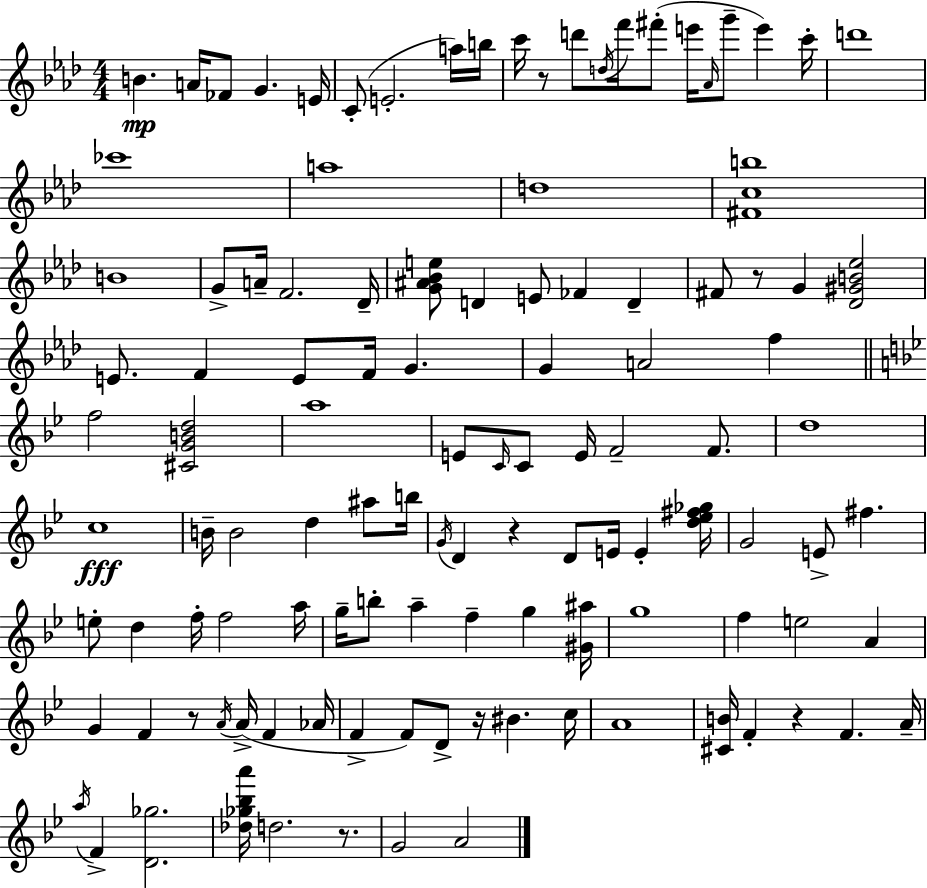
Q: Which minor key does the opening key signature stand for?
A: F minor